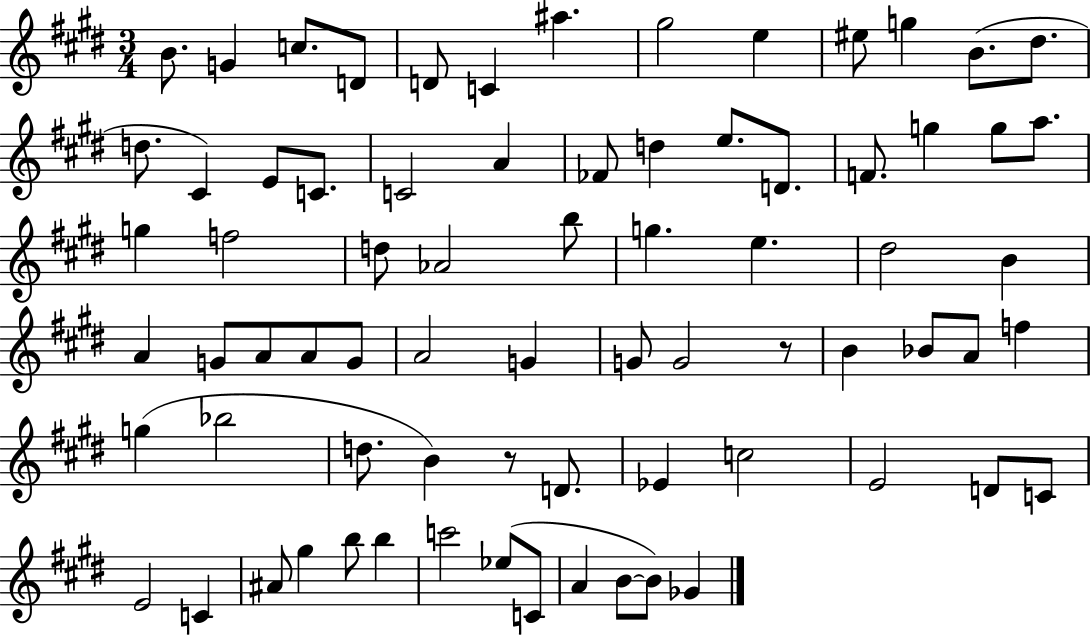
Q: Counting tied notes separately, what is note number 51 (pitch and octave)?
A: Bb5